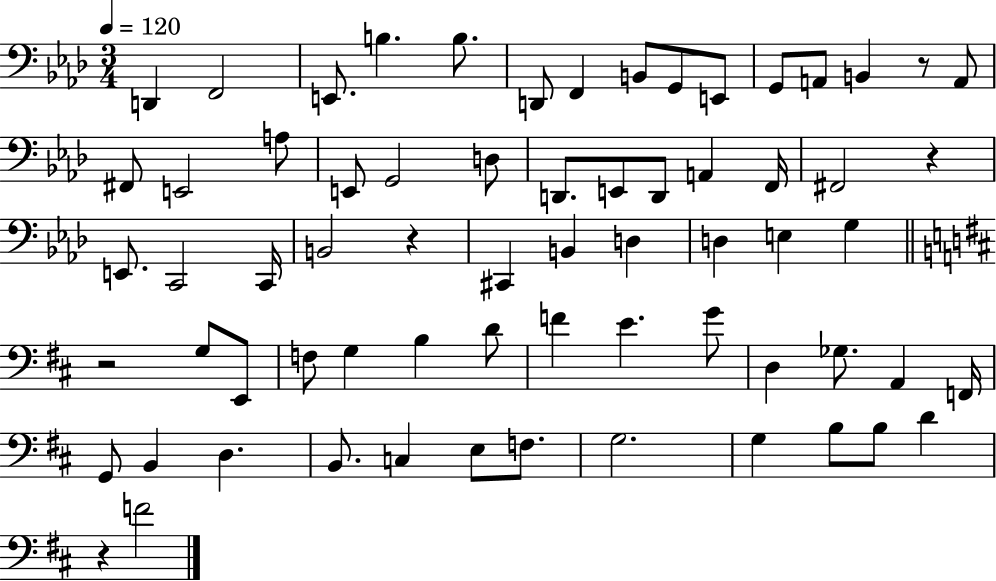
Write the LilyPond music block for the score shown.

{
  \clef bass
  \numericTimeSignature
  \time 3/4
  \key aes \major
  \tempo 4 = 120
  d,4 f,2 | e,8. b4. b8. | d,8 f,4 b,8 g,8 e,8 | g,8 a,8 b,4 r8 a,8 | \break fis,8 e,2 a8 | e,8 g,2 d8 | d,8. e,8 d,8 a,4 f,16 | fis,2 r4 | \break e,8. c,2 c,16 | b,2 r4 | cis,4 b,4 d4 | d4 e4 g4 | \break \bar "||" \break \key b \minor r2 g8 e,8 | f8 g4 b4 d'8 | f'4 e'4. g'8 | d4 ges8. a,4 f,16 | \break g,8 b,4 d4. | b,8. c4 e8 f8. | g2. | g4 b8 b8 d'4 | \break r4 f'2 | \bar "|."
}